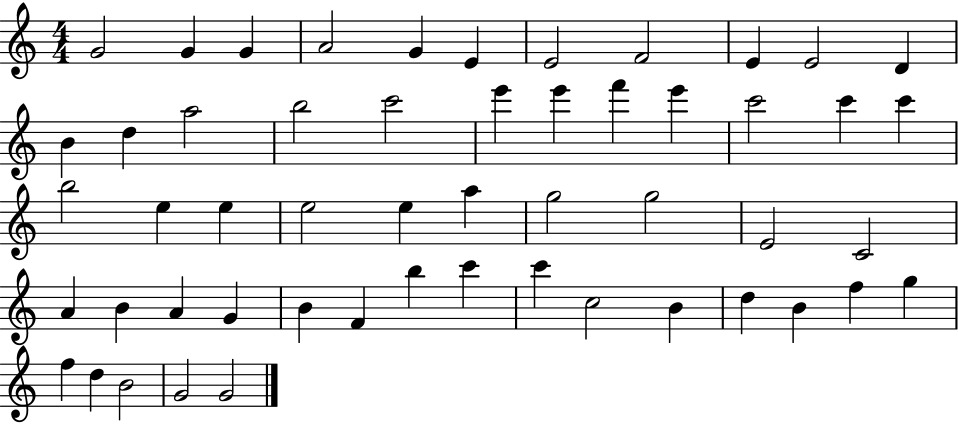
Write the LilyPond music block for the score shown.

{
  \clef treble
  \numericTimeSignature
  \time 4/4
  \key c \major
  g'2 g'4 g'4 | a'2 g'4 e'4 | e'2 f'2 | e'4 e'2 d'4 | \break b'4 d''4 a''2 | b''2 c'''2 | e'''4 e'''4 f'''4 e'''4 | c'''2 c'''4 c'''4 | \break b''2 e''4 e''4 | e''2 e''4 a''4 | g''2 g''2 | e'2 c'2 | \break a'4 b'4 a'4 g'4 | b'4 f'4 b''4 c'''4 | c'''4 c''2 b'4 | d''4 b'4 f''4 g''4 | \break f''4 d''4 b'2 | g'2 g'2 | \bar "|."
}